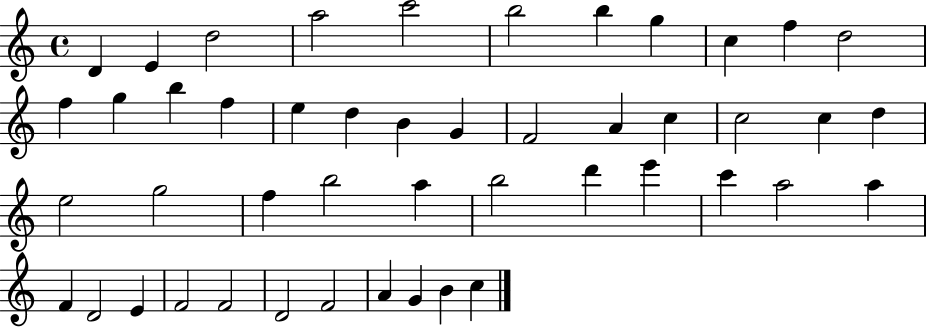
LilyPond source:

{
  \clef treble
  \time 4/4
  \defaultTimeSignature
  \key c \major
  d'4 e'4 d''2 | a''2 c'''2 | b''2 b''4 g''4 | c''4 f''4 d''2 | \break f''4 g''4 b''4 f''4 | e''4 d''4 b'4 g'4 | f'2 a'4 c''4 | c''2 c''4 d''4 | \break e''2 g''2 | f''4 b''2 a''4 | b''2 d'''4 e'''4 | c'''4 a''2 a''4 | \break f'4 d'2 e'4 | f'2 f'2 | d'2 f'2 | a'4 g'4 b'4 c''4 | \break \bar "|."
}